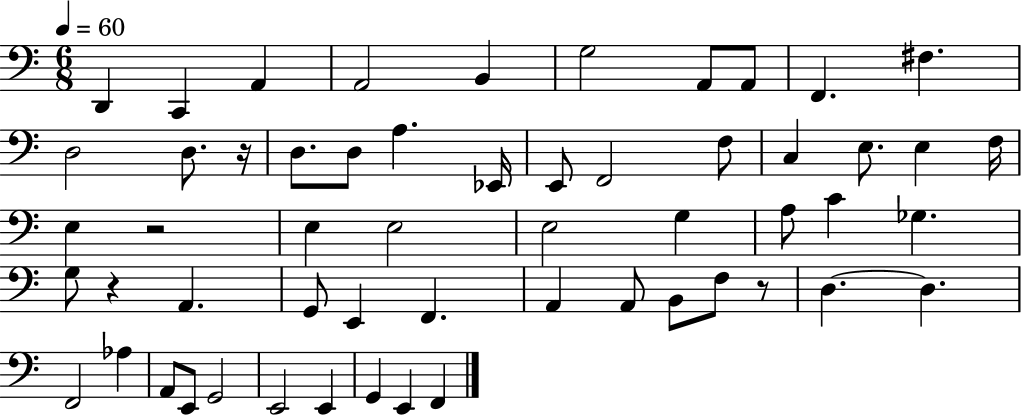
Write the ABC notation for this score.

X:1
T:
M:6/8
L:1/8
Q:1/4=60
K:C clef=bass
D,,2 C,,2 A,,2 | A,,4 B,,2 | G,4 A,, A,, | F,,3 ^F,3 |
D,4 D,3/2 z/2 | D,3/2 D, A,3 _E,,/2 | E,, F,,4 F, | C,2 E,3/2 E,2 F,/2 |
E,2 z4 | E,2 E,4 | E,4 G,2 | A, C2 _G,3 |
G, z2 A,,3 | G,, E,,2 F,,3 | A,,2 A,, B,, F, z | D,3- D,3 |
F,,4 _A,2 | A,, E,, G,,4 | E,,4 E,,2 | G,,2 E,,2 F,,2 |]